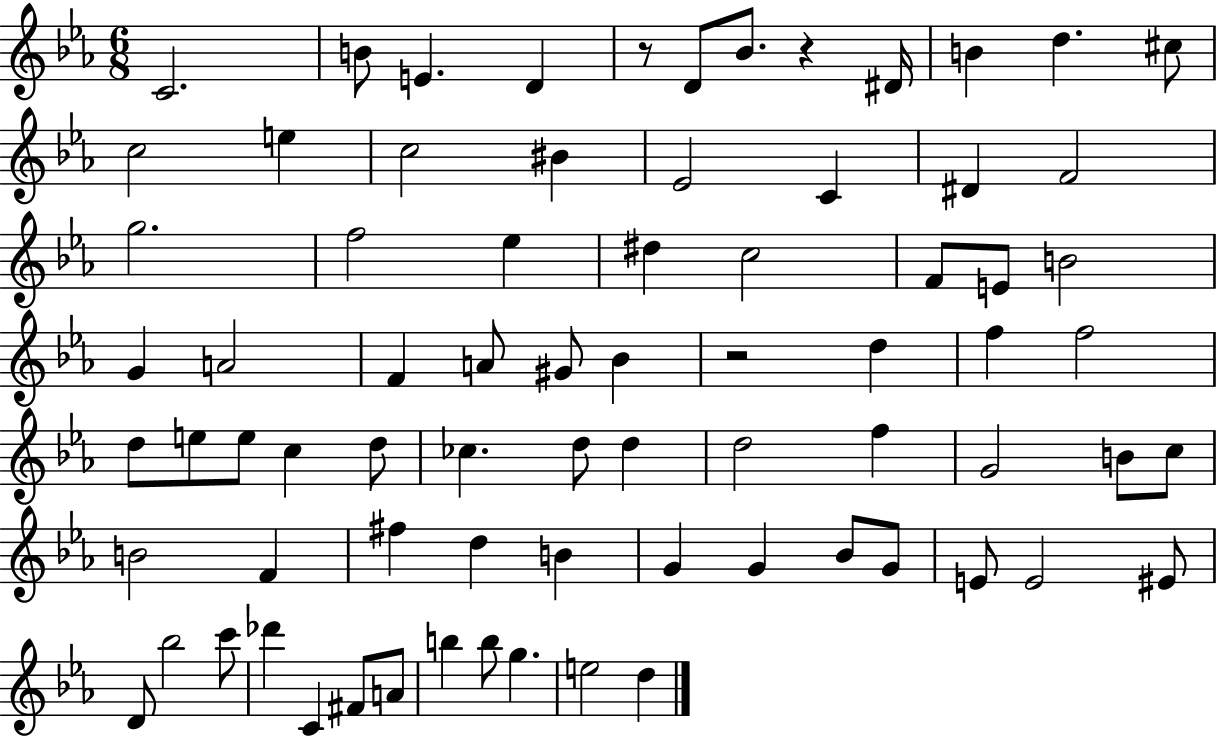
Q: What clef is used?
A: treble